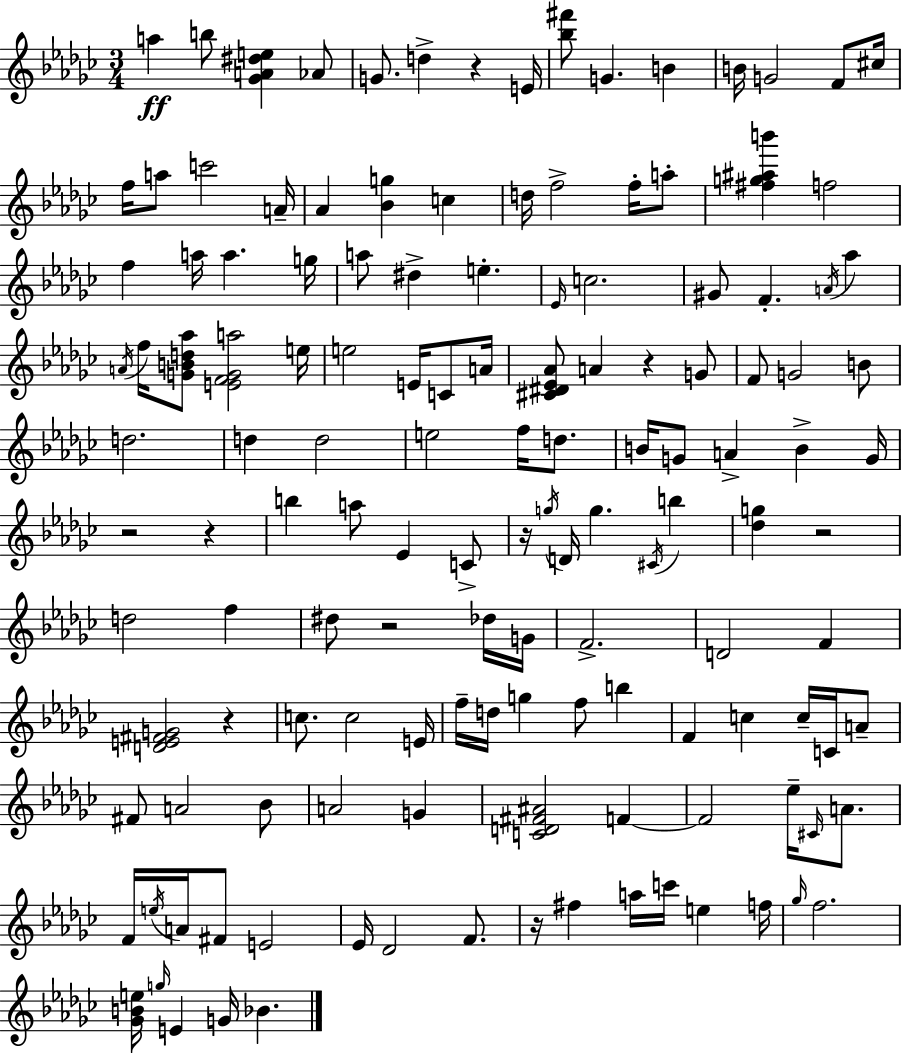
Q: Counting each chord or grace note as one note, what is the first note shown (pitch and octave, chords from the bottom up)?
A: A5